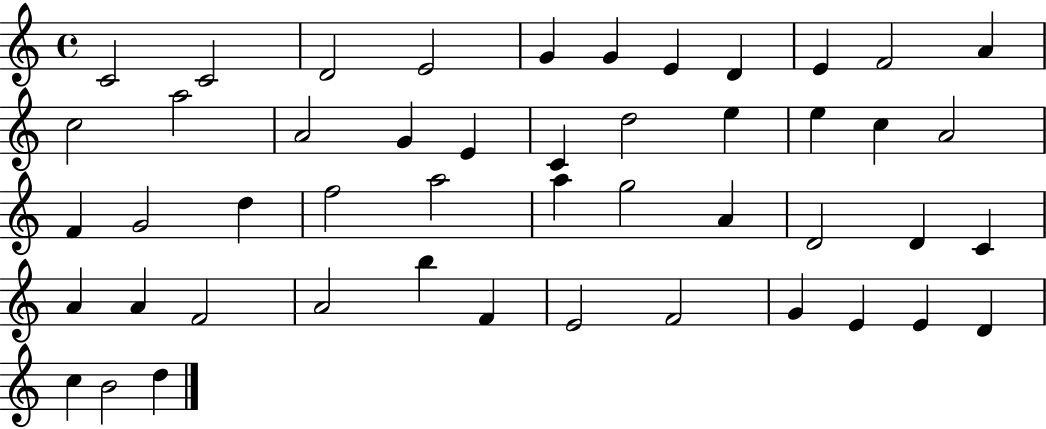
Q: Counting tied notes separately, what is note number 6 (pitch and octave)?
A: G4